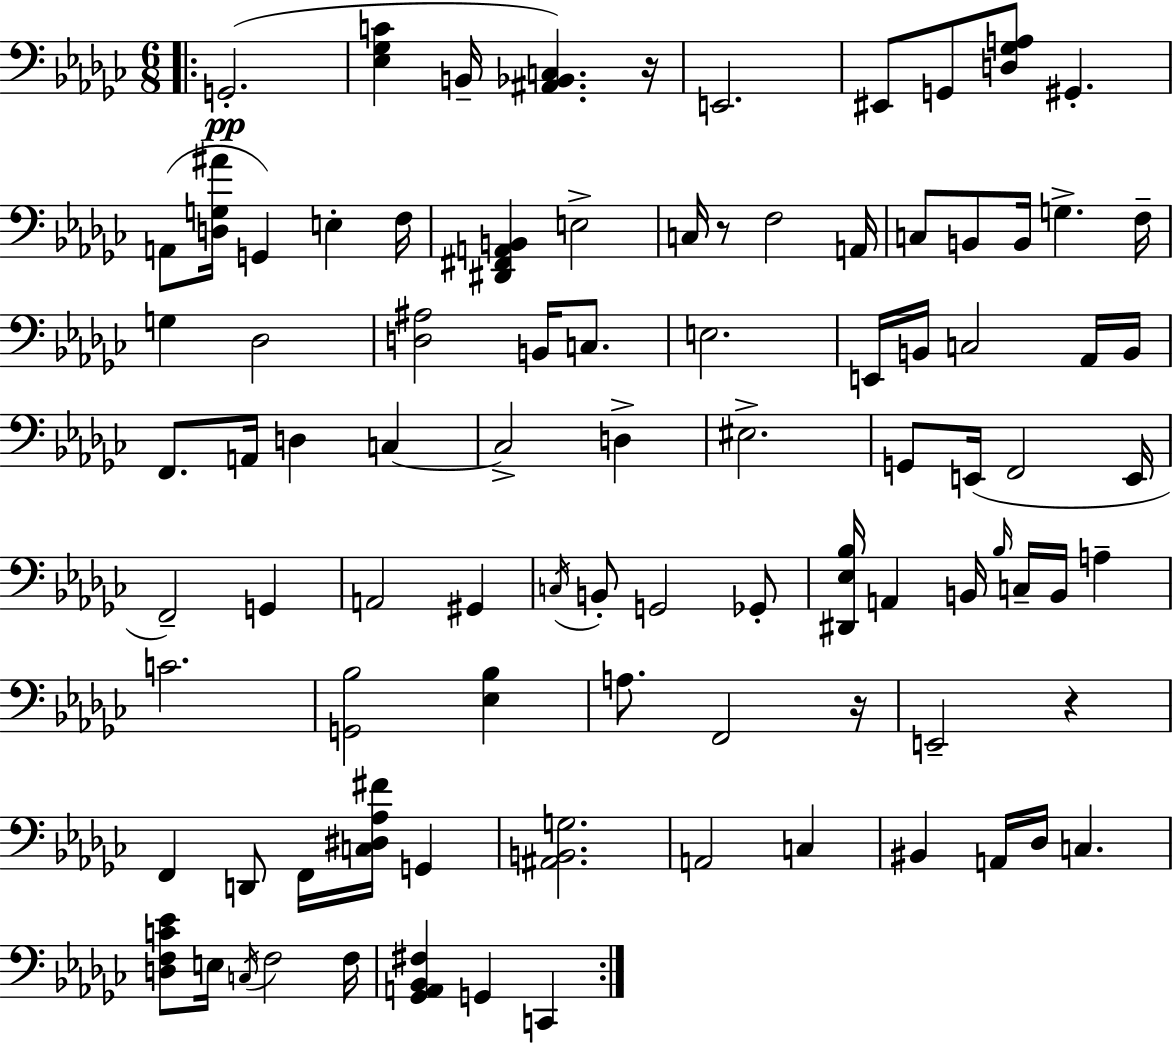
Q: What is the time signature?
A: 6/8